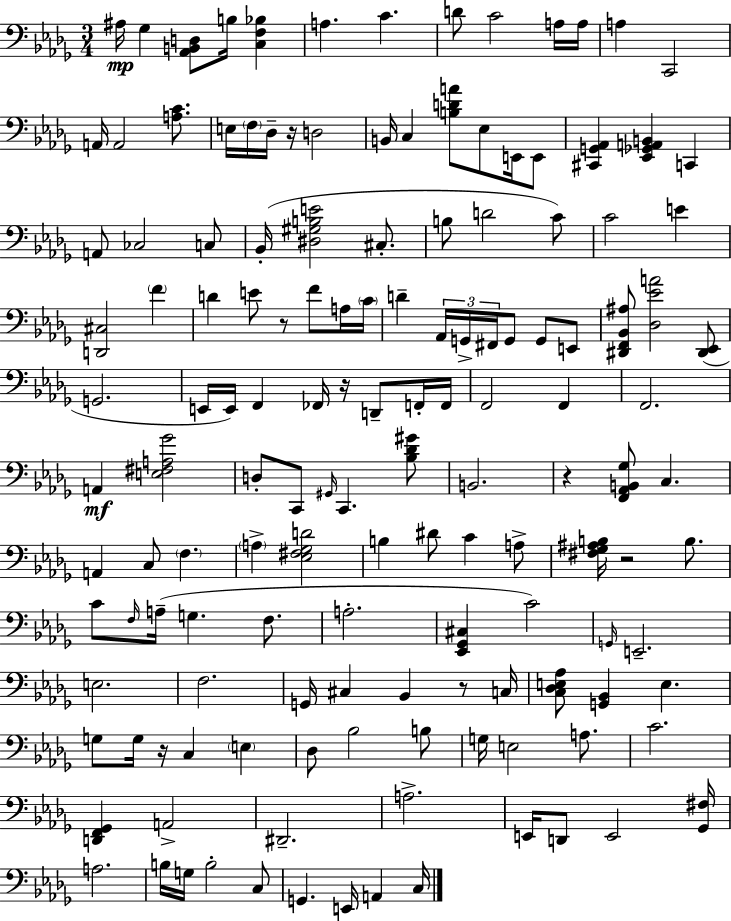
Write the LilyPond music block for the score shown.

{
  \clef bass
  \numericTimeSignature
  \time 3/4
  \key bes \minor
  ais16\mp ges4 <aes, b, d>8 b16 <c f bes>4 | a4. c'4. | d'8 c'2 a16 a16 | a4 c,2 | \break a,16 a,2 <a c'>8. | e16 \parenthesize f16 des16-- r16 d2 | b,16 c4 <b d' a'>8 ees8 e,16 e,8 | <cis, g, aes,>4 <ees, ges, a, b,>4 c,4 | \break a,8 ces2 c8 | bes,16-.( <dis gis b e'>2 cis8.-. | b8 d'2 c'8) | c'2 e'4 | \break <d, cis>2 \parenthesize f'4 | d'4 e'8 r8 f'8 a16 \parenthesize c'16 | d'4-- \tuplet 3/2 { aes,16 g,16-> fis,16 } g,8 g,8 e,8 | <dis, f, bes, ais>8 <des ees' a'>2 <dis, ees,>8( | \break g,2. | e,16 e,16) f,4 fes,16 r16 d,8-- f,16-. f,16 | f,2 f,4 | f,2. | \break a,4\mf <e fis a ges'>2 | d8-. c,8 \grace { gis,16 } c,4. <bes des' gis'>8 | b,2. | r4 <f, aes, b, ges>8 c4. | \break a,4 c8 \parenthesize f4. | \parenthesize a4-> <ees fis ges d'>2 | b4 dis'8 c'4 a8-> | <fis ges ais b>16 r2 b8. | \break c'8 \grace { f16 } a16--( g4. f8. | a2.-. | <ees, ges, cis>4 c'2) | \grace { g,16 } e,2.-- | \break e2. | f2. | g,16 cis4 bes,4 r8 c16 | <c des e aes>8 <g, bes,>4 e4. | \break g8 g16 r16 c4 \parenthesize e4 | des8 bes2 b8 | g16 e2 a8. | c'2. | \break <d, f, ges,>4 a,2-> | dis,2.-- | a2.-> | e,16 d,8 e,2 <ges, fis>16 | \break a2. | b16 g16 b2-. c8 | g,4. e,16 a,4 c16 | \bar "|."
}